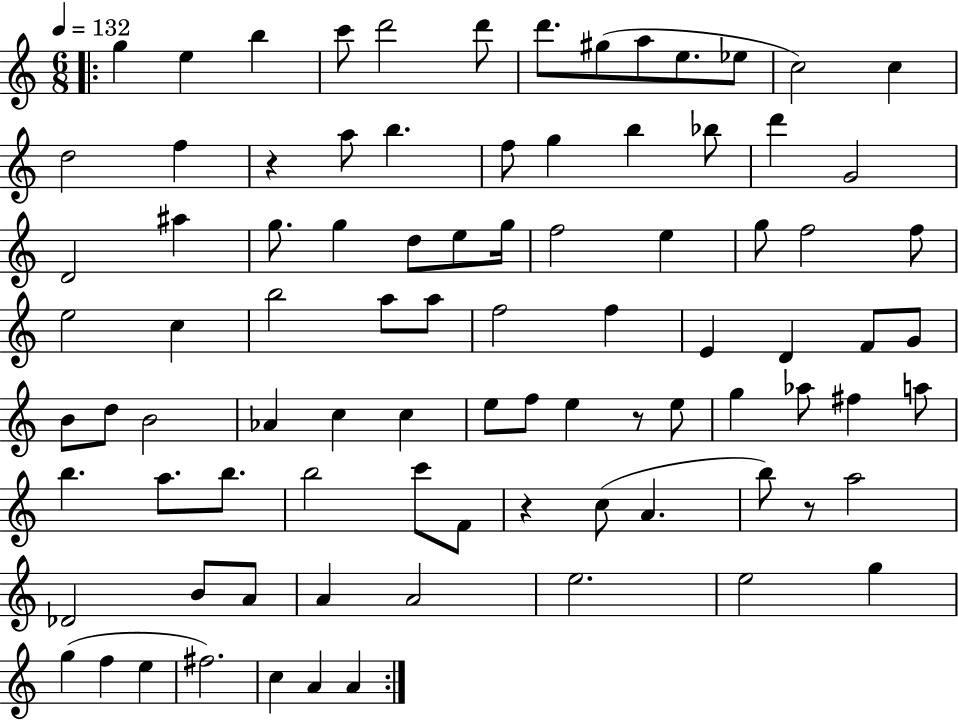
X:1
T:
M:6/8
L:1/8
Q:1/4=132
K:C
|: g2 e2 b2 | c' d'4 d' | d'3/2 (^g a e3/2 _e | c4) c2 |
d4 f2 | z2 a b3 | f g2 b2 _b | d'2 G4 |
D4 ^a2 | g3/2 g2 d e g/2 | f4 e2 | g f4 f |
e4 c2 | b4 a a | f4 f2 | E2 D2 F G |
B d B4 | _A2 c2 c2 | e f e2 z e | g2 _a ^f2 =a |
b3 a3/2 b3/2 | b4 c' F | z2 (c A3 | b) z a4 |
_D4 B A | A2 A4 | e6 | e4 g2 |
(g2 f2 e2 | ^f6) | c2 A2 A2 :|